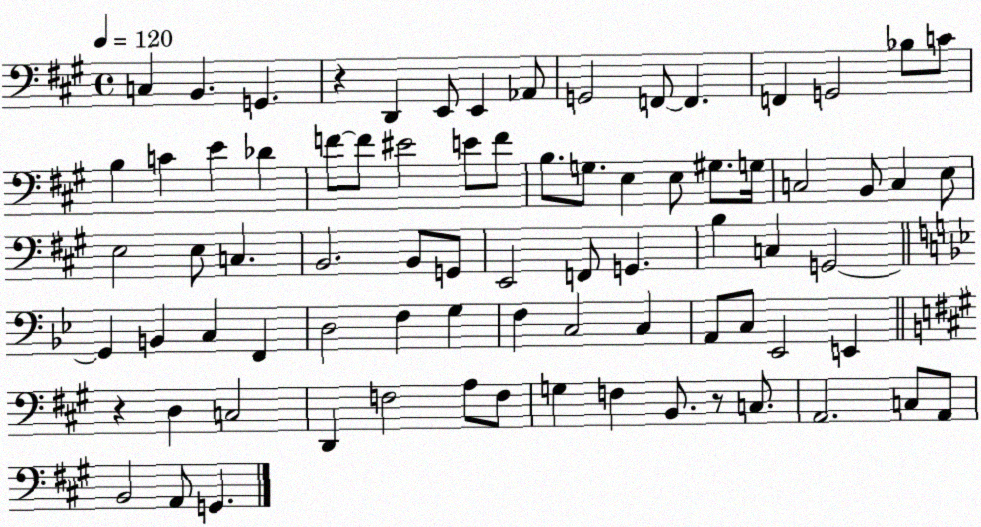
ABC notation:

X:1
T:
M:C
L:1/8
Q:1/4=120
K:A clef=bass
=C,2 B,,3 =G,,3 | z2 D,,2 E,, E,,2 _A,, | =G,,4 =F,,- =F,,3 | =F,,2 =G,,4 _B, =C |
B,2 =C2 E2 _D2 | =F- =F ^E4 =E =F | B,3/2 =G,3/2 E,2 E, ^G,3/2 =G,/2 | =C,4 B,, =C,2 E, |
E,4 E, =C,3 | B,,6 B,, =G,, | E,,4 =F,, =G,,3 | B,2 =C,2 =G,,4- ||
K:Bb clef=bass
G,,2 =B,,2 C,2 F,,2 | D,4 F,2 G,2 | F,2 C,4 C,2 | A,, C, E,,4 =E,,2 ||
K:A clef=bass
z2 D,2 =C,4 | D,,2 =F,4 A, =F, | =G,2 =F,2 B,,3/2 z =C,3/2 | A,,6 =C, A,, |
B,,4 A,, =G,,3 |]